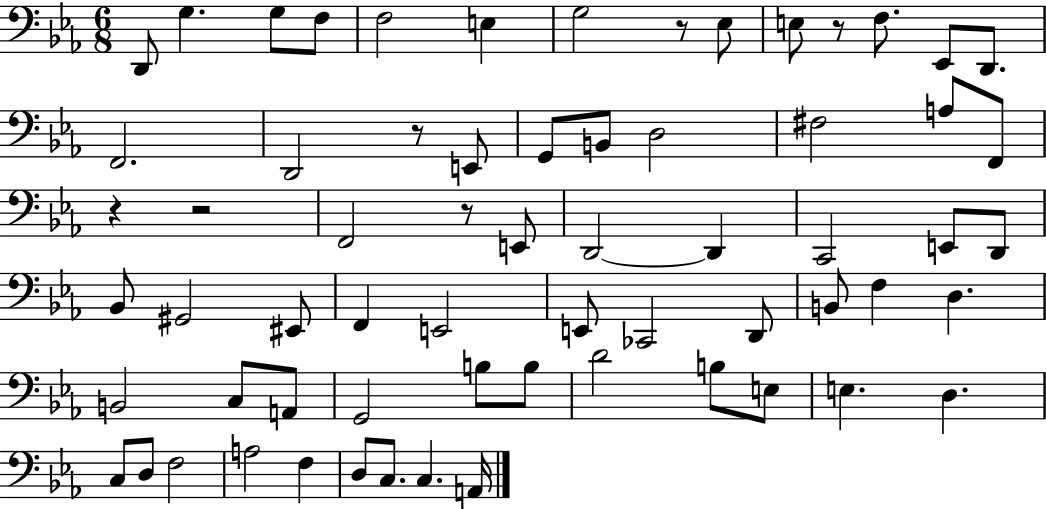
D2/e G3/q. G3/e F3/e F3/h E3/q G3/h R/e Eb3/e E3/e R/e F3/e. Eb2/e D2/e. F2/h. D2/h R/e E2/e G2/e B2/e D3/h F#3/h A3/e F2/e R/q R/h F2/h R/e E2/e D2/h D2/q C2/h E2/e D2/e Bb2/e G#2/h E#2/e F2/q E2/h E2/e Cb2/h D2/e B2/e F3/q D3/q. B2/h C3/e A2/e G2/h B3/e B3/e D4/h B3/e E3/e E3/q. D3/q. C3/e D3/e F3/h A3/h F3/q D3/e C3/e. C3/q. A2/s